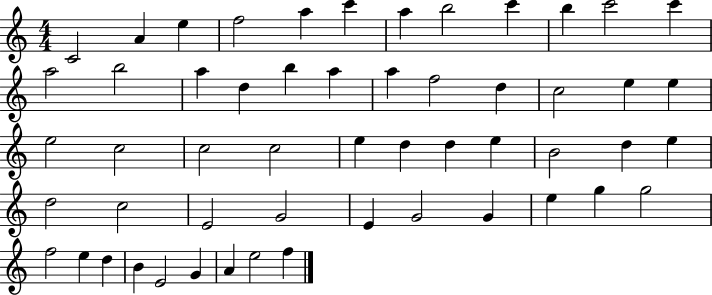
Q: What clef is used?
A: treble